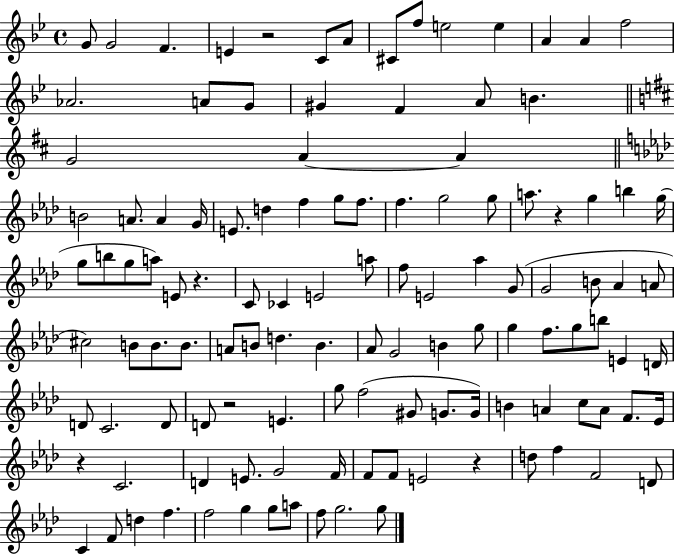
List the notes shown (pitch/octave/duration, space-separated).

G4/e G4/h F4/q. E4/q R/h C4/e A4/e C#4/e F5/e E5/h E5/q A4/q A4/q F5/h Ab4/h. A4/e G4/e G#4/q F4/q A4/e B4/q. G4/h A4/q A4/q B4/h A4/e. A4/q G4/s E4/e. D5/q F5/q G5/e F5/e. F5/q. G5/h G5/e A5/e. R/q G5/q B5/q G5/s G5/e B5/e G5/e A5/e E4/e R/q. C4/e Cb4/q E4/h A5/e F5/e E4/h Ab5/q G4/e G4/h B4/e Ab4/q A4/e C#5/h B4/e B4/e. B4/e. A4/e B4/e D5/q. B4/q. Ab4/e G4/h B4/q G5/e G5/q F5/e. G5/e B5/e E4/q D4/s D4/e C4/h. D4/e D4/e R/h E4/q. G5/e F5/h G#4/e G4/e. G4/s B4/q A4/q C5/e A4/e F4/e. Eb4/s R/q C4/h. D4/q E4/e. G4/h F4/s F4/e F4/e E4/h R/q D5/e F5/q F4/h D4/e C4/q F4/e D5/q F5/q. F5/h G5/q G5/e A5/e F5/e G5/h. G5/e